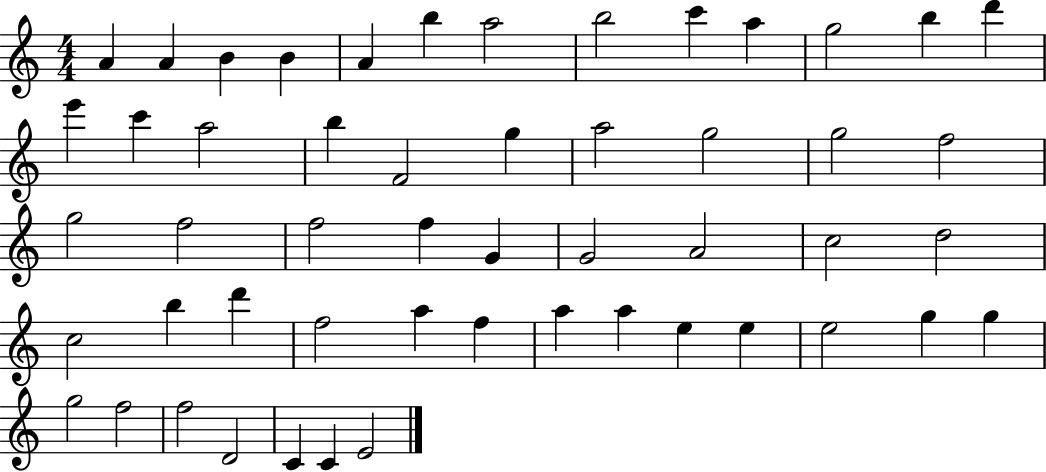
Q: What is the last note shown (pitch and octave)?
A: E4